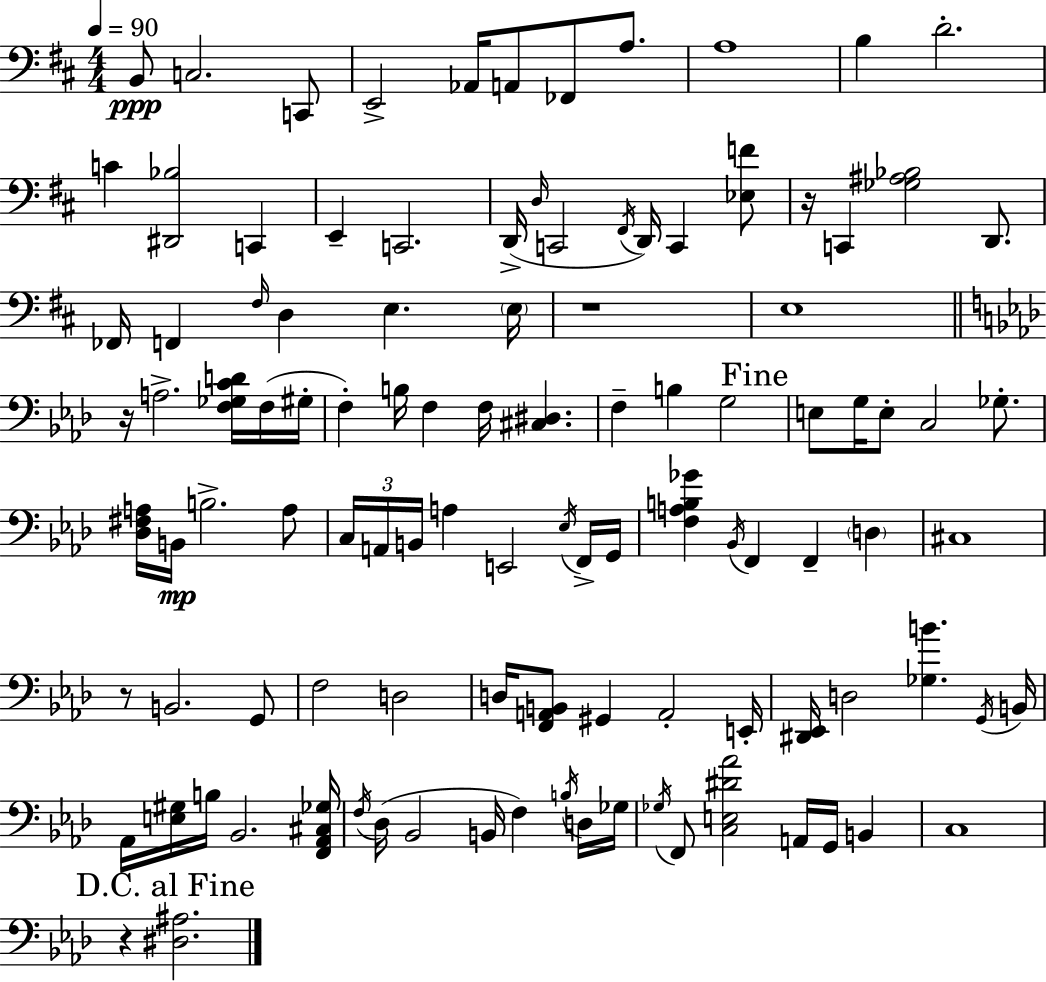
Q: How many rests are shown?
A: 5